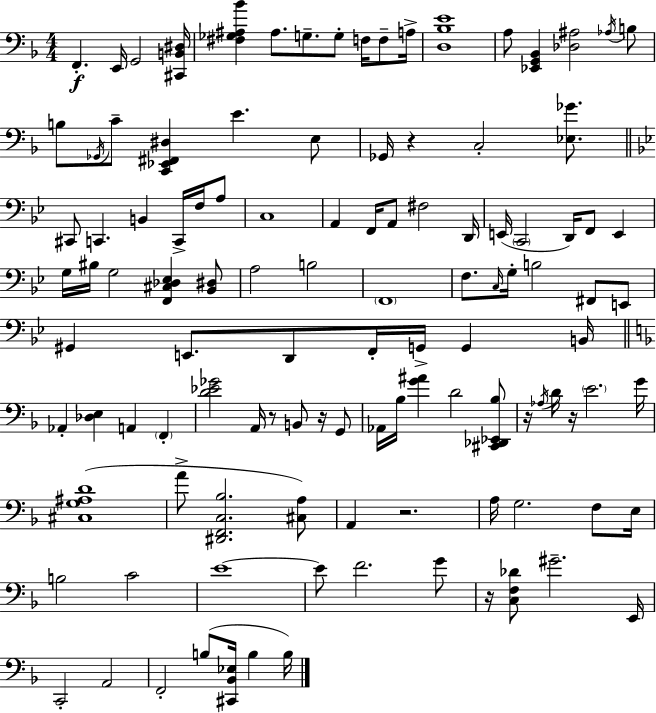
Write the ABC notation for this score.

X:1
T:
M:4/4
L:1/8
K:Dm clef=bass
!f!.F,,3 E,,/2 G,,4 [^C,,=B,,^D,]/2 | [^F,_G,^A,B]2 ^A,3/2 !tenuto!=G,3/2 .=G, =F,/2 !tenuto!=F, !accent!=A,/2 | [D,B,E]8 | A, [_E,,G,,B,,]2 [_D,^A,]4 {/_A,/2} =B, |
=B, {/_G,,/2} !tenuto!C [C,,_E,,^F,,^D,]2 =E3 =E, | _G,,/2 z2 .C,4 [_E,_G]3/2 ||
K:Bb clef=bass
^C,, =C,,3 =B,,2 !accent!=C,,/2 F,/2 A, | C,8 | A,,2 F,,/2 A,, ^F,4 D,,/2 | (=E,,/2 C,,4 D,,/2) F,, =E,,2 |
G,/2 ^B,/2 G,4 [F,,^C,_D,E,]2 [_B,,^D,] | A,4 =B,4 | F,,8 | F,3/2 {C,/2} .G,/2 =B,4 ^F,, =E,, |
^G,,2 =E,,3/2 D,, .F,,/2 !accent!=G,,/2 =G,,2 =B,,/2 ||
K:F clef=bass
._A,,2 [_D,E,]2 =A,,2 .F,,2 | [D_E_G]4 A,,/2 z =B,, z/2 =G,, | _A,,/2 B,/2 [G^A]2 D4 [^C,,_D,,_E,,B,] | z/2 {/_A,/2} D/2 z/2 E6 G/2 |
([^C,G,^A,D]8 | !accent!A [^D,,F,,C,B,]6 [^C,A,]) | A,,2 z6 | A,/2 G,6 F, E,/2 |
=B,4 C4 | E8- | E F6 G | z/2 [C,F,_D] !tenuto!^G6 E,,/2 |
.C,,4 A,,4 | .F,,4 (=B, [^C,,_B,,_E,]/2 =B,2 =B,/2) |]